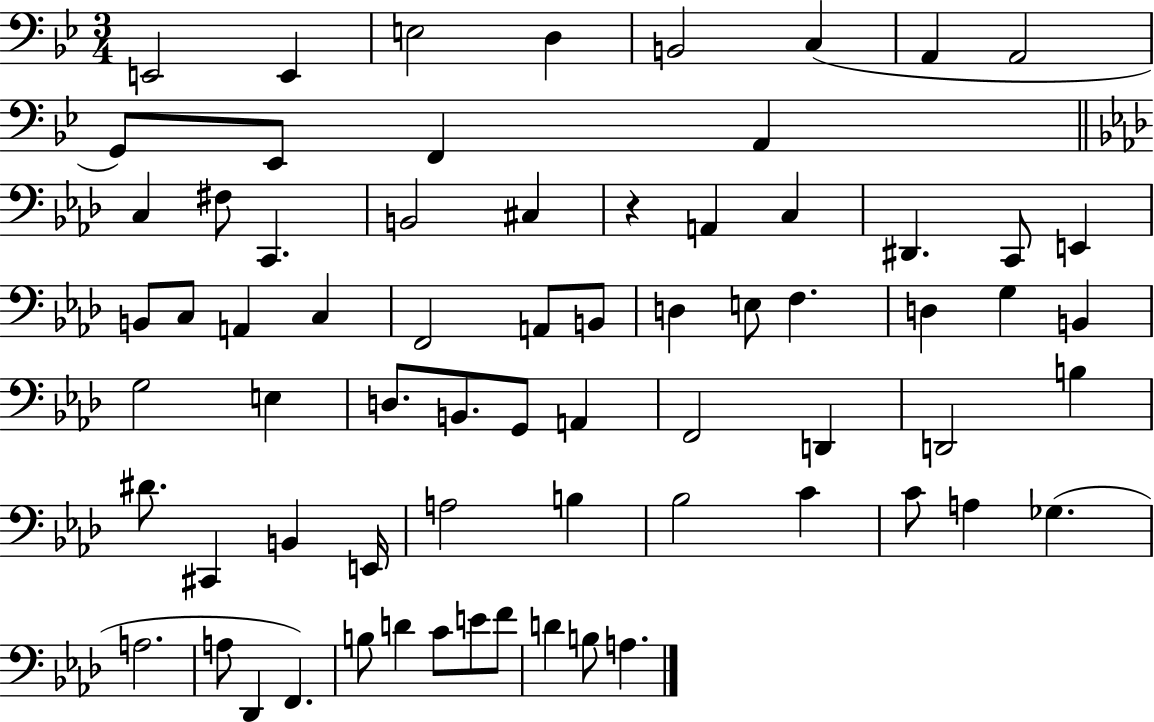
X:1
T:
M:3/4
L:1/8
K:Bb clef=bass
=E,,4 =E,,2 | =E,4 D,2 | =B,,4 (C,2 | A,,2 A,,4 |
G,,) E,, F,,2 A,,2 ||
K:Ab clef=bass
C,2 ^F, C,,3 | =B,,4 ^C,2 | z2 =A,,2 C,2 | ^D,,3 C,, =E,,2 |
=B,, C, =A,,2 C,2 | F,,4 =A,, =B,, | =D,2 =E, F,3 | =D,2 G,2 =B,,2 |
G,4 =E,2 | =D,3/2 =B,,3/2 G,, =A,,2 | F,,4 =D,,2 | =D,,4 =B,2 |
^D3/2 ^C,,2 =B,,2 =E,,/2 | =A,4 =B,2 | B,4 C2 | C =A,2 (_G,3 |
=A,6 | =A, D,,2 F,,3) | =B, =D2 C =E F | =D2 =B, =A,3 |]